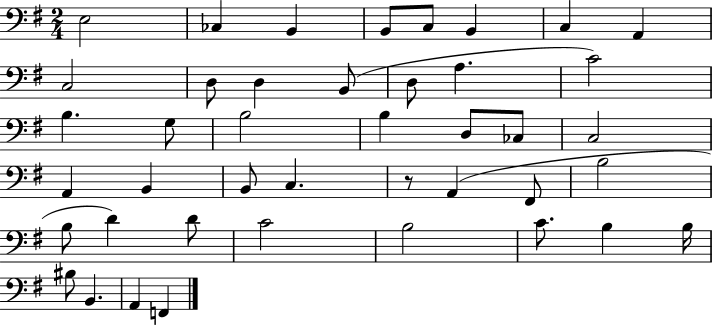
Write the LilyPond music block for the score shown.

{
  \clef bass
  \numericTimeSignature
  \time 2/4
  \key g \major
  e2 | ces4 b,4 | b,8 c8 b,4 | c4 a,4 | \break c2 | d8 d4 b,8( | d8 a4. | c'2) | \break b4. g8 | b2 | b4 d8 ces8 | c2 | \break a,4 b,4 | b,8 c4. | r8 a,4( fis,8 | b2 | \break b8 d'4) d'8 | c'2 | b2 | c'8. b4 b16 | \break bis8 b,4. | a,4 f,4 | \bar "|."
}